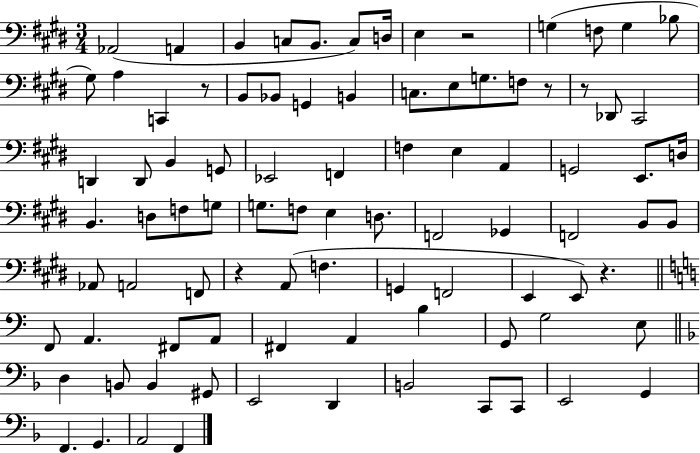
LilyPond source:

{
  \clef bass
  \numericTimeSignature
  \time 3/4
  \key e \major
  aes,2( a,4 | b,4 c8 b,8. c8) d16 | e4 r2 | g4( f8 g4 bes8 | \break gis8) a4 c,4 r8 | b,8 bes,8 g,4 b,4 | c8. e8 g8. f8 r8 | r8 des,8 cis,2 | \break d,4 d,8 b,4 g,8 | ees,2 f,4 | f4 e4 a,4 | g,2 e,8. d16 | \break b,4. d8 f8 g8 | g8. f8 e4 d8. | f,2 ges,4 | f,2 b,8 b,8 | \break aes,8 a,2 f,8 | r4 a,8( f4. | g,4 f,2 | e,4 e,8) r4. | \break \bar "||" \break \key c \major f,8 a,4. fis,8 a,8 | fis,4 a,4 b4 | g,8 g2 e8 | \bar "||" \break \key f \major d4 b,8 b,4 gis,8 | e,2 d,4 | b,2 c,8 c,8 | e,2 g,4 | \break f,4. g,4. | a,2 f,4 | \bar "|."
}